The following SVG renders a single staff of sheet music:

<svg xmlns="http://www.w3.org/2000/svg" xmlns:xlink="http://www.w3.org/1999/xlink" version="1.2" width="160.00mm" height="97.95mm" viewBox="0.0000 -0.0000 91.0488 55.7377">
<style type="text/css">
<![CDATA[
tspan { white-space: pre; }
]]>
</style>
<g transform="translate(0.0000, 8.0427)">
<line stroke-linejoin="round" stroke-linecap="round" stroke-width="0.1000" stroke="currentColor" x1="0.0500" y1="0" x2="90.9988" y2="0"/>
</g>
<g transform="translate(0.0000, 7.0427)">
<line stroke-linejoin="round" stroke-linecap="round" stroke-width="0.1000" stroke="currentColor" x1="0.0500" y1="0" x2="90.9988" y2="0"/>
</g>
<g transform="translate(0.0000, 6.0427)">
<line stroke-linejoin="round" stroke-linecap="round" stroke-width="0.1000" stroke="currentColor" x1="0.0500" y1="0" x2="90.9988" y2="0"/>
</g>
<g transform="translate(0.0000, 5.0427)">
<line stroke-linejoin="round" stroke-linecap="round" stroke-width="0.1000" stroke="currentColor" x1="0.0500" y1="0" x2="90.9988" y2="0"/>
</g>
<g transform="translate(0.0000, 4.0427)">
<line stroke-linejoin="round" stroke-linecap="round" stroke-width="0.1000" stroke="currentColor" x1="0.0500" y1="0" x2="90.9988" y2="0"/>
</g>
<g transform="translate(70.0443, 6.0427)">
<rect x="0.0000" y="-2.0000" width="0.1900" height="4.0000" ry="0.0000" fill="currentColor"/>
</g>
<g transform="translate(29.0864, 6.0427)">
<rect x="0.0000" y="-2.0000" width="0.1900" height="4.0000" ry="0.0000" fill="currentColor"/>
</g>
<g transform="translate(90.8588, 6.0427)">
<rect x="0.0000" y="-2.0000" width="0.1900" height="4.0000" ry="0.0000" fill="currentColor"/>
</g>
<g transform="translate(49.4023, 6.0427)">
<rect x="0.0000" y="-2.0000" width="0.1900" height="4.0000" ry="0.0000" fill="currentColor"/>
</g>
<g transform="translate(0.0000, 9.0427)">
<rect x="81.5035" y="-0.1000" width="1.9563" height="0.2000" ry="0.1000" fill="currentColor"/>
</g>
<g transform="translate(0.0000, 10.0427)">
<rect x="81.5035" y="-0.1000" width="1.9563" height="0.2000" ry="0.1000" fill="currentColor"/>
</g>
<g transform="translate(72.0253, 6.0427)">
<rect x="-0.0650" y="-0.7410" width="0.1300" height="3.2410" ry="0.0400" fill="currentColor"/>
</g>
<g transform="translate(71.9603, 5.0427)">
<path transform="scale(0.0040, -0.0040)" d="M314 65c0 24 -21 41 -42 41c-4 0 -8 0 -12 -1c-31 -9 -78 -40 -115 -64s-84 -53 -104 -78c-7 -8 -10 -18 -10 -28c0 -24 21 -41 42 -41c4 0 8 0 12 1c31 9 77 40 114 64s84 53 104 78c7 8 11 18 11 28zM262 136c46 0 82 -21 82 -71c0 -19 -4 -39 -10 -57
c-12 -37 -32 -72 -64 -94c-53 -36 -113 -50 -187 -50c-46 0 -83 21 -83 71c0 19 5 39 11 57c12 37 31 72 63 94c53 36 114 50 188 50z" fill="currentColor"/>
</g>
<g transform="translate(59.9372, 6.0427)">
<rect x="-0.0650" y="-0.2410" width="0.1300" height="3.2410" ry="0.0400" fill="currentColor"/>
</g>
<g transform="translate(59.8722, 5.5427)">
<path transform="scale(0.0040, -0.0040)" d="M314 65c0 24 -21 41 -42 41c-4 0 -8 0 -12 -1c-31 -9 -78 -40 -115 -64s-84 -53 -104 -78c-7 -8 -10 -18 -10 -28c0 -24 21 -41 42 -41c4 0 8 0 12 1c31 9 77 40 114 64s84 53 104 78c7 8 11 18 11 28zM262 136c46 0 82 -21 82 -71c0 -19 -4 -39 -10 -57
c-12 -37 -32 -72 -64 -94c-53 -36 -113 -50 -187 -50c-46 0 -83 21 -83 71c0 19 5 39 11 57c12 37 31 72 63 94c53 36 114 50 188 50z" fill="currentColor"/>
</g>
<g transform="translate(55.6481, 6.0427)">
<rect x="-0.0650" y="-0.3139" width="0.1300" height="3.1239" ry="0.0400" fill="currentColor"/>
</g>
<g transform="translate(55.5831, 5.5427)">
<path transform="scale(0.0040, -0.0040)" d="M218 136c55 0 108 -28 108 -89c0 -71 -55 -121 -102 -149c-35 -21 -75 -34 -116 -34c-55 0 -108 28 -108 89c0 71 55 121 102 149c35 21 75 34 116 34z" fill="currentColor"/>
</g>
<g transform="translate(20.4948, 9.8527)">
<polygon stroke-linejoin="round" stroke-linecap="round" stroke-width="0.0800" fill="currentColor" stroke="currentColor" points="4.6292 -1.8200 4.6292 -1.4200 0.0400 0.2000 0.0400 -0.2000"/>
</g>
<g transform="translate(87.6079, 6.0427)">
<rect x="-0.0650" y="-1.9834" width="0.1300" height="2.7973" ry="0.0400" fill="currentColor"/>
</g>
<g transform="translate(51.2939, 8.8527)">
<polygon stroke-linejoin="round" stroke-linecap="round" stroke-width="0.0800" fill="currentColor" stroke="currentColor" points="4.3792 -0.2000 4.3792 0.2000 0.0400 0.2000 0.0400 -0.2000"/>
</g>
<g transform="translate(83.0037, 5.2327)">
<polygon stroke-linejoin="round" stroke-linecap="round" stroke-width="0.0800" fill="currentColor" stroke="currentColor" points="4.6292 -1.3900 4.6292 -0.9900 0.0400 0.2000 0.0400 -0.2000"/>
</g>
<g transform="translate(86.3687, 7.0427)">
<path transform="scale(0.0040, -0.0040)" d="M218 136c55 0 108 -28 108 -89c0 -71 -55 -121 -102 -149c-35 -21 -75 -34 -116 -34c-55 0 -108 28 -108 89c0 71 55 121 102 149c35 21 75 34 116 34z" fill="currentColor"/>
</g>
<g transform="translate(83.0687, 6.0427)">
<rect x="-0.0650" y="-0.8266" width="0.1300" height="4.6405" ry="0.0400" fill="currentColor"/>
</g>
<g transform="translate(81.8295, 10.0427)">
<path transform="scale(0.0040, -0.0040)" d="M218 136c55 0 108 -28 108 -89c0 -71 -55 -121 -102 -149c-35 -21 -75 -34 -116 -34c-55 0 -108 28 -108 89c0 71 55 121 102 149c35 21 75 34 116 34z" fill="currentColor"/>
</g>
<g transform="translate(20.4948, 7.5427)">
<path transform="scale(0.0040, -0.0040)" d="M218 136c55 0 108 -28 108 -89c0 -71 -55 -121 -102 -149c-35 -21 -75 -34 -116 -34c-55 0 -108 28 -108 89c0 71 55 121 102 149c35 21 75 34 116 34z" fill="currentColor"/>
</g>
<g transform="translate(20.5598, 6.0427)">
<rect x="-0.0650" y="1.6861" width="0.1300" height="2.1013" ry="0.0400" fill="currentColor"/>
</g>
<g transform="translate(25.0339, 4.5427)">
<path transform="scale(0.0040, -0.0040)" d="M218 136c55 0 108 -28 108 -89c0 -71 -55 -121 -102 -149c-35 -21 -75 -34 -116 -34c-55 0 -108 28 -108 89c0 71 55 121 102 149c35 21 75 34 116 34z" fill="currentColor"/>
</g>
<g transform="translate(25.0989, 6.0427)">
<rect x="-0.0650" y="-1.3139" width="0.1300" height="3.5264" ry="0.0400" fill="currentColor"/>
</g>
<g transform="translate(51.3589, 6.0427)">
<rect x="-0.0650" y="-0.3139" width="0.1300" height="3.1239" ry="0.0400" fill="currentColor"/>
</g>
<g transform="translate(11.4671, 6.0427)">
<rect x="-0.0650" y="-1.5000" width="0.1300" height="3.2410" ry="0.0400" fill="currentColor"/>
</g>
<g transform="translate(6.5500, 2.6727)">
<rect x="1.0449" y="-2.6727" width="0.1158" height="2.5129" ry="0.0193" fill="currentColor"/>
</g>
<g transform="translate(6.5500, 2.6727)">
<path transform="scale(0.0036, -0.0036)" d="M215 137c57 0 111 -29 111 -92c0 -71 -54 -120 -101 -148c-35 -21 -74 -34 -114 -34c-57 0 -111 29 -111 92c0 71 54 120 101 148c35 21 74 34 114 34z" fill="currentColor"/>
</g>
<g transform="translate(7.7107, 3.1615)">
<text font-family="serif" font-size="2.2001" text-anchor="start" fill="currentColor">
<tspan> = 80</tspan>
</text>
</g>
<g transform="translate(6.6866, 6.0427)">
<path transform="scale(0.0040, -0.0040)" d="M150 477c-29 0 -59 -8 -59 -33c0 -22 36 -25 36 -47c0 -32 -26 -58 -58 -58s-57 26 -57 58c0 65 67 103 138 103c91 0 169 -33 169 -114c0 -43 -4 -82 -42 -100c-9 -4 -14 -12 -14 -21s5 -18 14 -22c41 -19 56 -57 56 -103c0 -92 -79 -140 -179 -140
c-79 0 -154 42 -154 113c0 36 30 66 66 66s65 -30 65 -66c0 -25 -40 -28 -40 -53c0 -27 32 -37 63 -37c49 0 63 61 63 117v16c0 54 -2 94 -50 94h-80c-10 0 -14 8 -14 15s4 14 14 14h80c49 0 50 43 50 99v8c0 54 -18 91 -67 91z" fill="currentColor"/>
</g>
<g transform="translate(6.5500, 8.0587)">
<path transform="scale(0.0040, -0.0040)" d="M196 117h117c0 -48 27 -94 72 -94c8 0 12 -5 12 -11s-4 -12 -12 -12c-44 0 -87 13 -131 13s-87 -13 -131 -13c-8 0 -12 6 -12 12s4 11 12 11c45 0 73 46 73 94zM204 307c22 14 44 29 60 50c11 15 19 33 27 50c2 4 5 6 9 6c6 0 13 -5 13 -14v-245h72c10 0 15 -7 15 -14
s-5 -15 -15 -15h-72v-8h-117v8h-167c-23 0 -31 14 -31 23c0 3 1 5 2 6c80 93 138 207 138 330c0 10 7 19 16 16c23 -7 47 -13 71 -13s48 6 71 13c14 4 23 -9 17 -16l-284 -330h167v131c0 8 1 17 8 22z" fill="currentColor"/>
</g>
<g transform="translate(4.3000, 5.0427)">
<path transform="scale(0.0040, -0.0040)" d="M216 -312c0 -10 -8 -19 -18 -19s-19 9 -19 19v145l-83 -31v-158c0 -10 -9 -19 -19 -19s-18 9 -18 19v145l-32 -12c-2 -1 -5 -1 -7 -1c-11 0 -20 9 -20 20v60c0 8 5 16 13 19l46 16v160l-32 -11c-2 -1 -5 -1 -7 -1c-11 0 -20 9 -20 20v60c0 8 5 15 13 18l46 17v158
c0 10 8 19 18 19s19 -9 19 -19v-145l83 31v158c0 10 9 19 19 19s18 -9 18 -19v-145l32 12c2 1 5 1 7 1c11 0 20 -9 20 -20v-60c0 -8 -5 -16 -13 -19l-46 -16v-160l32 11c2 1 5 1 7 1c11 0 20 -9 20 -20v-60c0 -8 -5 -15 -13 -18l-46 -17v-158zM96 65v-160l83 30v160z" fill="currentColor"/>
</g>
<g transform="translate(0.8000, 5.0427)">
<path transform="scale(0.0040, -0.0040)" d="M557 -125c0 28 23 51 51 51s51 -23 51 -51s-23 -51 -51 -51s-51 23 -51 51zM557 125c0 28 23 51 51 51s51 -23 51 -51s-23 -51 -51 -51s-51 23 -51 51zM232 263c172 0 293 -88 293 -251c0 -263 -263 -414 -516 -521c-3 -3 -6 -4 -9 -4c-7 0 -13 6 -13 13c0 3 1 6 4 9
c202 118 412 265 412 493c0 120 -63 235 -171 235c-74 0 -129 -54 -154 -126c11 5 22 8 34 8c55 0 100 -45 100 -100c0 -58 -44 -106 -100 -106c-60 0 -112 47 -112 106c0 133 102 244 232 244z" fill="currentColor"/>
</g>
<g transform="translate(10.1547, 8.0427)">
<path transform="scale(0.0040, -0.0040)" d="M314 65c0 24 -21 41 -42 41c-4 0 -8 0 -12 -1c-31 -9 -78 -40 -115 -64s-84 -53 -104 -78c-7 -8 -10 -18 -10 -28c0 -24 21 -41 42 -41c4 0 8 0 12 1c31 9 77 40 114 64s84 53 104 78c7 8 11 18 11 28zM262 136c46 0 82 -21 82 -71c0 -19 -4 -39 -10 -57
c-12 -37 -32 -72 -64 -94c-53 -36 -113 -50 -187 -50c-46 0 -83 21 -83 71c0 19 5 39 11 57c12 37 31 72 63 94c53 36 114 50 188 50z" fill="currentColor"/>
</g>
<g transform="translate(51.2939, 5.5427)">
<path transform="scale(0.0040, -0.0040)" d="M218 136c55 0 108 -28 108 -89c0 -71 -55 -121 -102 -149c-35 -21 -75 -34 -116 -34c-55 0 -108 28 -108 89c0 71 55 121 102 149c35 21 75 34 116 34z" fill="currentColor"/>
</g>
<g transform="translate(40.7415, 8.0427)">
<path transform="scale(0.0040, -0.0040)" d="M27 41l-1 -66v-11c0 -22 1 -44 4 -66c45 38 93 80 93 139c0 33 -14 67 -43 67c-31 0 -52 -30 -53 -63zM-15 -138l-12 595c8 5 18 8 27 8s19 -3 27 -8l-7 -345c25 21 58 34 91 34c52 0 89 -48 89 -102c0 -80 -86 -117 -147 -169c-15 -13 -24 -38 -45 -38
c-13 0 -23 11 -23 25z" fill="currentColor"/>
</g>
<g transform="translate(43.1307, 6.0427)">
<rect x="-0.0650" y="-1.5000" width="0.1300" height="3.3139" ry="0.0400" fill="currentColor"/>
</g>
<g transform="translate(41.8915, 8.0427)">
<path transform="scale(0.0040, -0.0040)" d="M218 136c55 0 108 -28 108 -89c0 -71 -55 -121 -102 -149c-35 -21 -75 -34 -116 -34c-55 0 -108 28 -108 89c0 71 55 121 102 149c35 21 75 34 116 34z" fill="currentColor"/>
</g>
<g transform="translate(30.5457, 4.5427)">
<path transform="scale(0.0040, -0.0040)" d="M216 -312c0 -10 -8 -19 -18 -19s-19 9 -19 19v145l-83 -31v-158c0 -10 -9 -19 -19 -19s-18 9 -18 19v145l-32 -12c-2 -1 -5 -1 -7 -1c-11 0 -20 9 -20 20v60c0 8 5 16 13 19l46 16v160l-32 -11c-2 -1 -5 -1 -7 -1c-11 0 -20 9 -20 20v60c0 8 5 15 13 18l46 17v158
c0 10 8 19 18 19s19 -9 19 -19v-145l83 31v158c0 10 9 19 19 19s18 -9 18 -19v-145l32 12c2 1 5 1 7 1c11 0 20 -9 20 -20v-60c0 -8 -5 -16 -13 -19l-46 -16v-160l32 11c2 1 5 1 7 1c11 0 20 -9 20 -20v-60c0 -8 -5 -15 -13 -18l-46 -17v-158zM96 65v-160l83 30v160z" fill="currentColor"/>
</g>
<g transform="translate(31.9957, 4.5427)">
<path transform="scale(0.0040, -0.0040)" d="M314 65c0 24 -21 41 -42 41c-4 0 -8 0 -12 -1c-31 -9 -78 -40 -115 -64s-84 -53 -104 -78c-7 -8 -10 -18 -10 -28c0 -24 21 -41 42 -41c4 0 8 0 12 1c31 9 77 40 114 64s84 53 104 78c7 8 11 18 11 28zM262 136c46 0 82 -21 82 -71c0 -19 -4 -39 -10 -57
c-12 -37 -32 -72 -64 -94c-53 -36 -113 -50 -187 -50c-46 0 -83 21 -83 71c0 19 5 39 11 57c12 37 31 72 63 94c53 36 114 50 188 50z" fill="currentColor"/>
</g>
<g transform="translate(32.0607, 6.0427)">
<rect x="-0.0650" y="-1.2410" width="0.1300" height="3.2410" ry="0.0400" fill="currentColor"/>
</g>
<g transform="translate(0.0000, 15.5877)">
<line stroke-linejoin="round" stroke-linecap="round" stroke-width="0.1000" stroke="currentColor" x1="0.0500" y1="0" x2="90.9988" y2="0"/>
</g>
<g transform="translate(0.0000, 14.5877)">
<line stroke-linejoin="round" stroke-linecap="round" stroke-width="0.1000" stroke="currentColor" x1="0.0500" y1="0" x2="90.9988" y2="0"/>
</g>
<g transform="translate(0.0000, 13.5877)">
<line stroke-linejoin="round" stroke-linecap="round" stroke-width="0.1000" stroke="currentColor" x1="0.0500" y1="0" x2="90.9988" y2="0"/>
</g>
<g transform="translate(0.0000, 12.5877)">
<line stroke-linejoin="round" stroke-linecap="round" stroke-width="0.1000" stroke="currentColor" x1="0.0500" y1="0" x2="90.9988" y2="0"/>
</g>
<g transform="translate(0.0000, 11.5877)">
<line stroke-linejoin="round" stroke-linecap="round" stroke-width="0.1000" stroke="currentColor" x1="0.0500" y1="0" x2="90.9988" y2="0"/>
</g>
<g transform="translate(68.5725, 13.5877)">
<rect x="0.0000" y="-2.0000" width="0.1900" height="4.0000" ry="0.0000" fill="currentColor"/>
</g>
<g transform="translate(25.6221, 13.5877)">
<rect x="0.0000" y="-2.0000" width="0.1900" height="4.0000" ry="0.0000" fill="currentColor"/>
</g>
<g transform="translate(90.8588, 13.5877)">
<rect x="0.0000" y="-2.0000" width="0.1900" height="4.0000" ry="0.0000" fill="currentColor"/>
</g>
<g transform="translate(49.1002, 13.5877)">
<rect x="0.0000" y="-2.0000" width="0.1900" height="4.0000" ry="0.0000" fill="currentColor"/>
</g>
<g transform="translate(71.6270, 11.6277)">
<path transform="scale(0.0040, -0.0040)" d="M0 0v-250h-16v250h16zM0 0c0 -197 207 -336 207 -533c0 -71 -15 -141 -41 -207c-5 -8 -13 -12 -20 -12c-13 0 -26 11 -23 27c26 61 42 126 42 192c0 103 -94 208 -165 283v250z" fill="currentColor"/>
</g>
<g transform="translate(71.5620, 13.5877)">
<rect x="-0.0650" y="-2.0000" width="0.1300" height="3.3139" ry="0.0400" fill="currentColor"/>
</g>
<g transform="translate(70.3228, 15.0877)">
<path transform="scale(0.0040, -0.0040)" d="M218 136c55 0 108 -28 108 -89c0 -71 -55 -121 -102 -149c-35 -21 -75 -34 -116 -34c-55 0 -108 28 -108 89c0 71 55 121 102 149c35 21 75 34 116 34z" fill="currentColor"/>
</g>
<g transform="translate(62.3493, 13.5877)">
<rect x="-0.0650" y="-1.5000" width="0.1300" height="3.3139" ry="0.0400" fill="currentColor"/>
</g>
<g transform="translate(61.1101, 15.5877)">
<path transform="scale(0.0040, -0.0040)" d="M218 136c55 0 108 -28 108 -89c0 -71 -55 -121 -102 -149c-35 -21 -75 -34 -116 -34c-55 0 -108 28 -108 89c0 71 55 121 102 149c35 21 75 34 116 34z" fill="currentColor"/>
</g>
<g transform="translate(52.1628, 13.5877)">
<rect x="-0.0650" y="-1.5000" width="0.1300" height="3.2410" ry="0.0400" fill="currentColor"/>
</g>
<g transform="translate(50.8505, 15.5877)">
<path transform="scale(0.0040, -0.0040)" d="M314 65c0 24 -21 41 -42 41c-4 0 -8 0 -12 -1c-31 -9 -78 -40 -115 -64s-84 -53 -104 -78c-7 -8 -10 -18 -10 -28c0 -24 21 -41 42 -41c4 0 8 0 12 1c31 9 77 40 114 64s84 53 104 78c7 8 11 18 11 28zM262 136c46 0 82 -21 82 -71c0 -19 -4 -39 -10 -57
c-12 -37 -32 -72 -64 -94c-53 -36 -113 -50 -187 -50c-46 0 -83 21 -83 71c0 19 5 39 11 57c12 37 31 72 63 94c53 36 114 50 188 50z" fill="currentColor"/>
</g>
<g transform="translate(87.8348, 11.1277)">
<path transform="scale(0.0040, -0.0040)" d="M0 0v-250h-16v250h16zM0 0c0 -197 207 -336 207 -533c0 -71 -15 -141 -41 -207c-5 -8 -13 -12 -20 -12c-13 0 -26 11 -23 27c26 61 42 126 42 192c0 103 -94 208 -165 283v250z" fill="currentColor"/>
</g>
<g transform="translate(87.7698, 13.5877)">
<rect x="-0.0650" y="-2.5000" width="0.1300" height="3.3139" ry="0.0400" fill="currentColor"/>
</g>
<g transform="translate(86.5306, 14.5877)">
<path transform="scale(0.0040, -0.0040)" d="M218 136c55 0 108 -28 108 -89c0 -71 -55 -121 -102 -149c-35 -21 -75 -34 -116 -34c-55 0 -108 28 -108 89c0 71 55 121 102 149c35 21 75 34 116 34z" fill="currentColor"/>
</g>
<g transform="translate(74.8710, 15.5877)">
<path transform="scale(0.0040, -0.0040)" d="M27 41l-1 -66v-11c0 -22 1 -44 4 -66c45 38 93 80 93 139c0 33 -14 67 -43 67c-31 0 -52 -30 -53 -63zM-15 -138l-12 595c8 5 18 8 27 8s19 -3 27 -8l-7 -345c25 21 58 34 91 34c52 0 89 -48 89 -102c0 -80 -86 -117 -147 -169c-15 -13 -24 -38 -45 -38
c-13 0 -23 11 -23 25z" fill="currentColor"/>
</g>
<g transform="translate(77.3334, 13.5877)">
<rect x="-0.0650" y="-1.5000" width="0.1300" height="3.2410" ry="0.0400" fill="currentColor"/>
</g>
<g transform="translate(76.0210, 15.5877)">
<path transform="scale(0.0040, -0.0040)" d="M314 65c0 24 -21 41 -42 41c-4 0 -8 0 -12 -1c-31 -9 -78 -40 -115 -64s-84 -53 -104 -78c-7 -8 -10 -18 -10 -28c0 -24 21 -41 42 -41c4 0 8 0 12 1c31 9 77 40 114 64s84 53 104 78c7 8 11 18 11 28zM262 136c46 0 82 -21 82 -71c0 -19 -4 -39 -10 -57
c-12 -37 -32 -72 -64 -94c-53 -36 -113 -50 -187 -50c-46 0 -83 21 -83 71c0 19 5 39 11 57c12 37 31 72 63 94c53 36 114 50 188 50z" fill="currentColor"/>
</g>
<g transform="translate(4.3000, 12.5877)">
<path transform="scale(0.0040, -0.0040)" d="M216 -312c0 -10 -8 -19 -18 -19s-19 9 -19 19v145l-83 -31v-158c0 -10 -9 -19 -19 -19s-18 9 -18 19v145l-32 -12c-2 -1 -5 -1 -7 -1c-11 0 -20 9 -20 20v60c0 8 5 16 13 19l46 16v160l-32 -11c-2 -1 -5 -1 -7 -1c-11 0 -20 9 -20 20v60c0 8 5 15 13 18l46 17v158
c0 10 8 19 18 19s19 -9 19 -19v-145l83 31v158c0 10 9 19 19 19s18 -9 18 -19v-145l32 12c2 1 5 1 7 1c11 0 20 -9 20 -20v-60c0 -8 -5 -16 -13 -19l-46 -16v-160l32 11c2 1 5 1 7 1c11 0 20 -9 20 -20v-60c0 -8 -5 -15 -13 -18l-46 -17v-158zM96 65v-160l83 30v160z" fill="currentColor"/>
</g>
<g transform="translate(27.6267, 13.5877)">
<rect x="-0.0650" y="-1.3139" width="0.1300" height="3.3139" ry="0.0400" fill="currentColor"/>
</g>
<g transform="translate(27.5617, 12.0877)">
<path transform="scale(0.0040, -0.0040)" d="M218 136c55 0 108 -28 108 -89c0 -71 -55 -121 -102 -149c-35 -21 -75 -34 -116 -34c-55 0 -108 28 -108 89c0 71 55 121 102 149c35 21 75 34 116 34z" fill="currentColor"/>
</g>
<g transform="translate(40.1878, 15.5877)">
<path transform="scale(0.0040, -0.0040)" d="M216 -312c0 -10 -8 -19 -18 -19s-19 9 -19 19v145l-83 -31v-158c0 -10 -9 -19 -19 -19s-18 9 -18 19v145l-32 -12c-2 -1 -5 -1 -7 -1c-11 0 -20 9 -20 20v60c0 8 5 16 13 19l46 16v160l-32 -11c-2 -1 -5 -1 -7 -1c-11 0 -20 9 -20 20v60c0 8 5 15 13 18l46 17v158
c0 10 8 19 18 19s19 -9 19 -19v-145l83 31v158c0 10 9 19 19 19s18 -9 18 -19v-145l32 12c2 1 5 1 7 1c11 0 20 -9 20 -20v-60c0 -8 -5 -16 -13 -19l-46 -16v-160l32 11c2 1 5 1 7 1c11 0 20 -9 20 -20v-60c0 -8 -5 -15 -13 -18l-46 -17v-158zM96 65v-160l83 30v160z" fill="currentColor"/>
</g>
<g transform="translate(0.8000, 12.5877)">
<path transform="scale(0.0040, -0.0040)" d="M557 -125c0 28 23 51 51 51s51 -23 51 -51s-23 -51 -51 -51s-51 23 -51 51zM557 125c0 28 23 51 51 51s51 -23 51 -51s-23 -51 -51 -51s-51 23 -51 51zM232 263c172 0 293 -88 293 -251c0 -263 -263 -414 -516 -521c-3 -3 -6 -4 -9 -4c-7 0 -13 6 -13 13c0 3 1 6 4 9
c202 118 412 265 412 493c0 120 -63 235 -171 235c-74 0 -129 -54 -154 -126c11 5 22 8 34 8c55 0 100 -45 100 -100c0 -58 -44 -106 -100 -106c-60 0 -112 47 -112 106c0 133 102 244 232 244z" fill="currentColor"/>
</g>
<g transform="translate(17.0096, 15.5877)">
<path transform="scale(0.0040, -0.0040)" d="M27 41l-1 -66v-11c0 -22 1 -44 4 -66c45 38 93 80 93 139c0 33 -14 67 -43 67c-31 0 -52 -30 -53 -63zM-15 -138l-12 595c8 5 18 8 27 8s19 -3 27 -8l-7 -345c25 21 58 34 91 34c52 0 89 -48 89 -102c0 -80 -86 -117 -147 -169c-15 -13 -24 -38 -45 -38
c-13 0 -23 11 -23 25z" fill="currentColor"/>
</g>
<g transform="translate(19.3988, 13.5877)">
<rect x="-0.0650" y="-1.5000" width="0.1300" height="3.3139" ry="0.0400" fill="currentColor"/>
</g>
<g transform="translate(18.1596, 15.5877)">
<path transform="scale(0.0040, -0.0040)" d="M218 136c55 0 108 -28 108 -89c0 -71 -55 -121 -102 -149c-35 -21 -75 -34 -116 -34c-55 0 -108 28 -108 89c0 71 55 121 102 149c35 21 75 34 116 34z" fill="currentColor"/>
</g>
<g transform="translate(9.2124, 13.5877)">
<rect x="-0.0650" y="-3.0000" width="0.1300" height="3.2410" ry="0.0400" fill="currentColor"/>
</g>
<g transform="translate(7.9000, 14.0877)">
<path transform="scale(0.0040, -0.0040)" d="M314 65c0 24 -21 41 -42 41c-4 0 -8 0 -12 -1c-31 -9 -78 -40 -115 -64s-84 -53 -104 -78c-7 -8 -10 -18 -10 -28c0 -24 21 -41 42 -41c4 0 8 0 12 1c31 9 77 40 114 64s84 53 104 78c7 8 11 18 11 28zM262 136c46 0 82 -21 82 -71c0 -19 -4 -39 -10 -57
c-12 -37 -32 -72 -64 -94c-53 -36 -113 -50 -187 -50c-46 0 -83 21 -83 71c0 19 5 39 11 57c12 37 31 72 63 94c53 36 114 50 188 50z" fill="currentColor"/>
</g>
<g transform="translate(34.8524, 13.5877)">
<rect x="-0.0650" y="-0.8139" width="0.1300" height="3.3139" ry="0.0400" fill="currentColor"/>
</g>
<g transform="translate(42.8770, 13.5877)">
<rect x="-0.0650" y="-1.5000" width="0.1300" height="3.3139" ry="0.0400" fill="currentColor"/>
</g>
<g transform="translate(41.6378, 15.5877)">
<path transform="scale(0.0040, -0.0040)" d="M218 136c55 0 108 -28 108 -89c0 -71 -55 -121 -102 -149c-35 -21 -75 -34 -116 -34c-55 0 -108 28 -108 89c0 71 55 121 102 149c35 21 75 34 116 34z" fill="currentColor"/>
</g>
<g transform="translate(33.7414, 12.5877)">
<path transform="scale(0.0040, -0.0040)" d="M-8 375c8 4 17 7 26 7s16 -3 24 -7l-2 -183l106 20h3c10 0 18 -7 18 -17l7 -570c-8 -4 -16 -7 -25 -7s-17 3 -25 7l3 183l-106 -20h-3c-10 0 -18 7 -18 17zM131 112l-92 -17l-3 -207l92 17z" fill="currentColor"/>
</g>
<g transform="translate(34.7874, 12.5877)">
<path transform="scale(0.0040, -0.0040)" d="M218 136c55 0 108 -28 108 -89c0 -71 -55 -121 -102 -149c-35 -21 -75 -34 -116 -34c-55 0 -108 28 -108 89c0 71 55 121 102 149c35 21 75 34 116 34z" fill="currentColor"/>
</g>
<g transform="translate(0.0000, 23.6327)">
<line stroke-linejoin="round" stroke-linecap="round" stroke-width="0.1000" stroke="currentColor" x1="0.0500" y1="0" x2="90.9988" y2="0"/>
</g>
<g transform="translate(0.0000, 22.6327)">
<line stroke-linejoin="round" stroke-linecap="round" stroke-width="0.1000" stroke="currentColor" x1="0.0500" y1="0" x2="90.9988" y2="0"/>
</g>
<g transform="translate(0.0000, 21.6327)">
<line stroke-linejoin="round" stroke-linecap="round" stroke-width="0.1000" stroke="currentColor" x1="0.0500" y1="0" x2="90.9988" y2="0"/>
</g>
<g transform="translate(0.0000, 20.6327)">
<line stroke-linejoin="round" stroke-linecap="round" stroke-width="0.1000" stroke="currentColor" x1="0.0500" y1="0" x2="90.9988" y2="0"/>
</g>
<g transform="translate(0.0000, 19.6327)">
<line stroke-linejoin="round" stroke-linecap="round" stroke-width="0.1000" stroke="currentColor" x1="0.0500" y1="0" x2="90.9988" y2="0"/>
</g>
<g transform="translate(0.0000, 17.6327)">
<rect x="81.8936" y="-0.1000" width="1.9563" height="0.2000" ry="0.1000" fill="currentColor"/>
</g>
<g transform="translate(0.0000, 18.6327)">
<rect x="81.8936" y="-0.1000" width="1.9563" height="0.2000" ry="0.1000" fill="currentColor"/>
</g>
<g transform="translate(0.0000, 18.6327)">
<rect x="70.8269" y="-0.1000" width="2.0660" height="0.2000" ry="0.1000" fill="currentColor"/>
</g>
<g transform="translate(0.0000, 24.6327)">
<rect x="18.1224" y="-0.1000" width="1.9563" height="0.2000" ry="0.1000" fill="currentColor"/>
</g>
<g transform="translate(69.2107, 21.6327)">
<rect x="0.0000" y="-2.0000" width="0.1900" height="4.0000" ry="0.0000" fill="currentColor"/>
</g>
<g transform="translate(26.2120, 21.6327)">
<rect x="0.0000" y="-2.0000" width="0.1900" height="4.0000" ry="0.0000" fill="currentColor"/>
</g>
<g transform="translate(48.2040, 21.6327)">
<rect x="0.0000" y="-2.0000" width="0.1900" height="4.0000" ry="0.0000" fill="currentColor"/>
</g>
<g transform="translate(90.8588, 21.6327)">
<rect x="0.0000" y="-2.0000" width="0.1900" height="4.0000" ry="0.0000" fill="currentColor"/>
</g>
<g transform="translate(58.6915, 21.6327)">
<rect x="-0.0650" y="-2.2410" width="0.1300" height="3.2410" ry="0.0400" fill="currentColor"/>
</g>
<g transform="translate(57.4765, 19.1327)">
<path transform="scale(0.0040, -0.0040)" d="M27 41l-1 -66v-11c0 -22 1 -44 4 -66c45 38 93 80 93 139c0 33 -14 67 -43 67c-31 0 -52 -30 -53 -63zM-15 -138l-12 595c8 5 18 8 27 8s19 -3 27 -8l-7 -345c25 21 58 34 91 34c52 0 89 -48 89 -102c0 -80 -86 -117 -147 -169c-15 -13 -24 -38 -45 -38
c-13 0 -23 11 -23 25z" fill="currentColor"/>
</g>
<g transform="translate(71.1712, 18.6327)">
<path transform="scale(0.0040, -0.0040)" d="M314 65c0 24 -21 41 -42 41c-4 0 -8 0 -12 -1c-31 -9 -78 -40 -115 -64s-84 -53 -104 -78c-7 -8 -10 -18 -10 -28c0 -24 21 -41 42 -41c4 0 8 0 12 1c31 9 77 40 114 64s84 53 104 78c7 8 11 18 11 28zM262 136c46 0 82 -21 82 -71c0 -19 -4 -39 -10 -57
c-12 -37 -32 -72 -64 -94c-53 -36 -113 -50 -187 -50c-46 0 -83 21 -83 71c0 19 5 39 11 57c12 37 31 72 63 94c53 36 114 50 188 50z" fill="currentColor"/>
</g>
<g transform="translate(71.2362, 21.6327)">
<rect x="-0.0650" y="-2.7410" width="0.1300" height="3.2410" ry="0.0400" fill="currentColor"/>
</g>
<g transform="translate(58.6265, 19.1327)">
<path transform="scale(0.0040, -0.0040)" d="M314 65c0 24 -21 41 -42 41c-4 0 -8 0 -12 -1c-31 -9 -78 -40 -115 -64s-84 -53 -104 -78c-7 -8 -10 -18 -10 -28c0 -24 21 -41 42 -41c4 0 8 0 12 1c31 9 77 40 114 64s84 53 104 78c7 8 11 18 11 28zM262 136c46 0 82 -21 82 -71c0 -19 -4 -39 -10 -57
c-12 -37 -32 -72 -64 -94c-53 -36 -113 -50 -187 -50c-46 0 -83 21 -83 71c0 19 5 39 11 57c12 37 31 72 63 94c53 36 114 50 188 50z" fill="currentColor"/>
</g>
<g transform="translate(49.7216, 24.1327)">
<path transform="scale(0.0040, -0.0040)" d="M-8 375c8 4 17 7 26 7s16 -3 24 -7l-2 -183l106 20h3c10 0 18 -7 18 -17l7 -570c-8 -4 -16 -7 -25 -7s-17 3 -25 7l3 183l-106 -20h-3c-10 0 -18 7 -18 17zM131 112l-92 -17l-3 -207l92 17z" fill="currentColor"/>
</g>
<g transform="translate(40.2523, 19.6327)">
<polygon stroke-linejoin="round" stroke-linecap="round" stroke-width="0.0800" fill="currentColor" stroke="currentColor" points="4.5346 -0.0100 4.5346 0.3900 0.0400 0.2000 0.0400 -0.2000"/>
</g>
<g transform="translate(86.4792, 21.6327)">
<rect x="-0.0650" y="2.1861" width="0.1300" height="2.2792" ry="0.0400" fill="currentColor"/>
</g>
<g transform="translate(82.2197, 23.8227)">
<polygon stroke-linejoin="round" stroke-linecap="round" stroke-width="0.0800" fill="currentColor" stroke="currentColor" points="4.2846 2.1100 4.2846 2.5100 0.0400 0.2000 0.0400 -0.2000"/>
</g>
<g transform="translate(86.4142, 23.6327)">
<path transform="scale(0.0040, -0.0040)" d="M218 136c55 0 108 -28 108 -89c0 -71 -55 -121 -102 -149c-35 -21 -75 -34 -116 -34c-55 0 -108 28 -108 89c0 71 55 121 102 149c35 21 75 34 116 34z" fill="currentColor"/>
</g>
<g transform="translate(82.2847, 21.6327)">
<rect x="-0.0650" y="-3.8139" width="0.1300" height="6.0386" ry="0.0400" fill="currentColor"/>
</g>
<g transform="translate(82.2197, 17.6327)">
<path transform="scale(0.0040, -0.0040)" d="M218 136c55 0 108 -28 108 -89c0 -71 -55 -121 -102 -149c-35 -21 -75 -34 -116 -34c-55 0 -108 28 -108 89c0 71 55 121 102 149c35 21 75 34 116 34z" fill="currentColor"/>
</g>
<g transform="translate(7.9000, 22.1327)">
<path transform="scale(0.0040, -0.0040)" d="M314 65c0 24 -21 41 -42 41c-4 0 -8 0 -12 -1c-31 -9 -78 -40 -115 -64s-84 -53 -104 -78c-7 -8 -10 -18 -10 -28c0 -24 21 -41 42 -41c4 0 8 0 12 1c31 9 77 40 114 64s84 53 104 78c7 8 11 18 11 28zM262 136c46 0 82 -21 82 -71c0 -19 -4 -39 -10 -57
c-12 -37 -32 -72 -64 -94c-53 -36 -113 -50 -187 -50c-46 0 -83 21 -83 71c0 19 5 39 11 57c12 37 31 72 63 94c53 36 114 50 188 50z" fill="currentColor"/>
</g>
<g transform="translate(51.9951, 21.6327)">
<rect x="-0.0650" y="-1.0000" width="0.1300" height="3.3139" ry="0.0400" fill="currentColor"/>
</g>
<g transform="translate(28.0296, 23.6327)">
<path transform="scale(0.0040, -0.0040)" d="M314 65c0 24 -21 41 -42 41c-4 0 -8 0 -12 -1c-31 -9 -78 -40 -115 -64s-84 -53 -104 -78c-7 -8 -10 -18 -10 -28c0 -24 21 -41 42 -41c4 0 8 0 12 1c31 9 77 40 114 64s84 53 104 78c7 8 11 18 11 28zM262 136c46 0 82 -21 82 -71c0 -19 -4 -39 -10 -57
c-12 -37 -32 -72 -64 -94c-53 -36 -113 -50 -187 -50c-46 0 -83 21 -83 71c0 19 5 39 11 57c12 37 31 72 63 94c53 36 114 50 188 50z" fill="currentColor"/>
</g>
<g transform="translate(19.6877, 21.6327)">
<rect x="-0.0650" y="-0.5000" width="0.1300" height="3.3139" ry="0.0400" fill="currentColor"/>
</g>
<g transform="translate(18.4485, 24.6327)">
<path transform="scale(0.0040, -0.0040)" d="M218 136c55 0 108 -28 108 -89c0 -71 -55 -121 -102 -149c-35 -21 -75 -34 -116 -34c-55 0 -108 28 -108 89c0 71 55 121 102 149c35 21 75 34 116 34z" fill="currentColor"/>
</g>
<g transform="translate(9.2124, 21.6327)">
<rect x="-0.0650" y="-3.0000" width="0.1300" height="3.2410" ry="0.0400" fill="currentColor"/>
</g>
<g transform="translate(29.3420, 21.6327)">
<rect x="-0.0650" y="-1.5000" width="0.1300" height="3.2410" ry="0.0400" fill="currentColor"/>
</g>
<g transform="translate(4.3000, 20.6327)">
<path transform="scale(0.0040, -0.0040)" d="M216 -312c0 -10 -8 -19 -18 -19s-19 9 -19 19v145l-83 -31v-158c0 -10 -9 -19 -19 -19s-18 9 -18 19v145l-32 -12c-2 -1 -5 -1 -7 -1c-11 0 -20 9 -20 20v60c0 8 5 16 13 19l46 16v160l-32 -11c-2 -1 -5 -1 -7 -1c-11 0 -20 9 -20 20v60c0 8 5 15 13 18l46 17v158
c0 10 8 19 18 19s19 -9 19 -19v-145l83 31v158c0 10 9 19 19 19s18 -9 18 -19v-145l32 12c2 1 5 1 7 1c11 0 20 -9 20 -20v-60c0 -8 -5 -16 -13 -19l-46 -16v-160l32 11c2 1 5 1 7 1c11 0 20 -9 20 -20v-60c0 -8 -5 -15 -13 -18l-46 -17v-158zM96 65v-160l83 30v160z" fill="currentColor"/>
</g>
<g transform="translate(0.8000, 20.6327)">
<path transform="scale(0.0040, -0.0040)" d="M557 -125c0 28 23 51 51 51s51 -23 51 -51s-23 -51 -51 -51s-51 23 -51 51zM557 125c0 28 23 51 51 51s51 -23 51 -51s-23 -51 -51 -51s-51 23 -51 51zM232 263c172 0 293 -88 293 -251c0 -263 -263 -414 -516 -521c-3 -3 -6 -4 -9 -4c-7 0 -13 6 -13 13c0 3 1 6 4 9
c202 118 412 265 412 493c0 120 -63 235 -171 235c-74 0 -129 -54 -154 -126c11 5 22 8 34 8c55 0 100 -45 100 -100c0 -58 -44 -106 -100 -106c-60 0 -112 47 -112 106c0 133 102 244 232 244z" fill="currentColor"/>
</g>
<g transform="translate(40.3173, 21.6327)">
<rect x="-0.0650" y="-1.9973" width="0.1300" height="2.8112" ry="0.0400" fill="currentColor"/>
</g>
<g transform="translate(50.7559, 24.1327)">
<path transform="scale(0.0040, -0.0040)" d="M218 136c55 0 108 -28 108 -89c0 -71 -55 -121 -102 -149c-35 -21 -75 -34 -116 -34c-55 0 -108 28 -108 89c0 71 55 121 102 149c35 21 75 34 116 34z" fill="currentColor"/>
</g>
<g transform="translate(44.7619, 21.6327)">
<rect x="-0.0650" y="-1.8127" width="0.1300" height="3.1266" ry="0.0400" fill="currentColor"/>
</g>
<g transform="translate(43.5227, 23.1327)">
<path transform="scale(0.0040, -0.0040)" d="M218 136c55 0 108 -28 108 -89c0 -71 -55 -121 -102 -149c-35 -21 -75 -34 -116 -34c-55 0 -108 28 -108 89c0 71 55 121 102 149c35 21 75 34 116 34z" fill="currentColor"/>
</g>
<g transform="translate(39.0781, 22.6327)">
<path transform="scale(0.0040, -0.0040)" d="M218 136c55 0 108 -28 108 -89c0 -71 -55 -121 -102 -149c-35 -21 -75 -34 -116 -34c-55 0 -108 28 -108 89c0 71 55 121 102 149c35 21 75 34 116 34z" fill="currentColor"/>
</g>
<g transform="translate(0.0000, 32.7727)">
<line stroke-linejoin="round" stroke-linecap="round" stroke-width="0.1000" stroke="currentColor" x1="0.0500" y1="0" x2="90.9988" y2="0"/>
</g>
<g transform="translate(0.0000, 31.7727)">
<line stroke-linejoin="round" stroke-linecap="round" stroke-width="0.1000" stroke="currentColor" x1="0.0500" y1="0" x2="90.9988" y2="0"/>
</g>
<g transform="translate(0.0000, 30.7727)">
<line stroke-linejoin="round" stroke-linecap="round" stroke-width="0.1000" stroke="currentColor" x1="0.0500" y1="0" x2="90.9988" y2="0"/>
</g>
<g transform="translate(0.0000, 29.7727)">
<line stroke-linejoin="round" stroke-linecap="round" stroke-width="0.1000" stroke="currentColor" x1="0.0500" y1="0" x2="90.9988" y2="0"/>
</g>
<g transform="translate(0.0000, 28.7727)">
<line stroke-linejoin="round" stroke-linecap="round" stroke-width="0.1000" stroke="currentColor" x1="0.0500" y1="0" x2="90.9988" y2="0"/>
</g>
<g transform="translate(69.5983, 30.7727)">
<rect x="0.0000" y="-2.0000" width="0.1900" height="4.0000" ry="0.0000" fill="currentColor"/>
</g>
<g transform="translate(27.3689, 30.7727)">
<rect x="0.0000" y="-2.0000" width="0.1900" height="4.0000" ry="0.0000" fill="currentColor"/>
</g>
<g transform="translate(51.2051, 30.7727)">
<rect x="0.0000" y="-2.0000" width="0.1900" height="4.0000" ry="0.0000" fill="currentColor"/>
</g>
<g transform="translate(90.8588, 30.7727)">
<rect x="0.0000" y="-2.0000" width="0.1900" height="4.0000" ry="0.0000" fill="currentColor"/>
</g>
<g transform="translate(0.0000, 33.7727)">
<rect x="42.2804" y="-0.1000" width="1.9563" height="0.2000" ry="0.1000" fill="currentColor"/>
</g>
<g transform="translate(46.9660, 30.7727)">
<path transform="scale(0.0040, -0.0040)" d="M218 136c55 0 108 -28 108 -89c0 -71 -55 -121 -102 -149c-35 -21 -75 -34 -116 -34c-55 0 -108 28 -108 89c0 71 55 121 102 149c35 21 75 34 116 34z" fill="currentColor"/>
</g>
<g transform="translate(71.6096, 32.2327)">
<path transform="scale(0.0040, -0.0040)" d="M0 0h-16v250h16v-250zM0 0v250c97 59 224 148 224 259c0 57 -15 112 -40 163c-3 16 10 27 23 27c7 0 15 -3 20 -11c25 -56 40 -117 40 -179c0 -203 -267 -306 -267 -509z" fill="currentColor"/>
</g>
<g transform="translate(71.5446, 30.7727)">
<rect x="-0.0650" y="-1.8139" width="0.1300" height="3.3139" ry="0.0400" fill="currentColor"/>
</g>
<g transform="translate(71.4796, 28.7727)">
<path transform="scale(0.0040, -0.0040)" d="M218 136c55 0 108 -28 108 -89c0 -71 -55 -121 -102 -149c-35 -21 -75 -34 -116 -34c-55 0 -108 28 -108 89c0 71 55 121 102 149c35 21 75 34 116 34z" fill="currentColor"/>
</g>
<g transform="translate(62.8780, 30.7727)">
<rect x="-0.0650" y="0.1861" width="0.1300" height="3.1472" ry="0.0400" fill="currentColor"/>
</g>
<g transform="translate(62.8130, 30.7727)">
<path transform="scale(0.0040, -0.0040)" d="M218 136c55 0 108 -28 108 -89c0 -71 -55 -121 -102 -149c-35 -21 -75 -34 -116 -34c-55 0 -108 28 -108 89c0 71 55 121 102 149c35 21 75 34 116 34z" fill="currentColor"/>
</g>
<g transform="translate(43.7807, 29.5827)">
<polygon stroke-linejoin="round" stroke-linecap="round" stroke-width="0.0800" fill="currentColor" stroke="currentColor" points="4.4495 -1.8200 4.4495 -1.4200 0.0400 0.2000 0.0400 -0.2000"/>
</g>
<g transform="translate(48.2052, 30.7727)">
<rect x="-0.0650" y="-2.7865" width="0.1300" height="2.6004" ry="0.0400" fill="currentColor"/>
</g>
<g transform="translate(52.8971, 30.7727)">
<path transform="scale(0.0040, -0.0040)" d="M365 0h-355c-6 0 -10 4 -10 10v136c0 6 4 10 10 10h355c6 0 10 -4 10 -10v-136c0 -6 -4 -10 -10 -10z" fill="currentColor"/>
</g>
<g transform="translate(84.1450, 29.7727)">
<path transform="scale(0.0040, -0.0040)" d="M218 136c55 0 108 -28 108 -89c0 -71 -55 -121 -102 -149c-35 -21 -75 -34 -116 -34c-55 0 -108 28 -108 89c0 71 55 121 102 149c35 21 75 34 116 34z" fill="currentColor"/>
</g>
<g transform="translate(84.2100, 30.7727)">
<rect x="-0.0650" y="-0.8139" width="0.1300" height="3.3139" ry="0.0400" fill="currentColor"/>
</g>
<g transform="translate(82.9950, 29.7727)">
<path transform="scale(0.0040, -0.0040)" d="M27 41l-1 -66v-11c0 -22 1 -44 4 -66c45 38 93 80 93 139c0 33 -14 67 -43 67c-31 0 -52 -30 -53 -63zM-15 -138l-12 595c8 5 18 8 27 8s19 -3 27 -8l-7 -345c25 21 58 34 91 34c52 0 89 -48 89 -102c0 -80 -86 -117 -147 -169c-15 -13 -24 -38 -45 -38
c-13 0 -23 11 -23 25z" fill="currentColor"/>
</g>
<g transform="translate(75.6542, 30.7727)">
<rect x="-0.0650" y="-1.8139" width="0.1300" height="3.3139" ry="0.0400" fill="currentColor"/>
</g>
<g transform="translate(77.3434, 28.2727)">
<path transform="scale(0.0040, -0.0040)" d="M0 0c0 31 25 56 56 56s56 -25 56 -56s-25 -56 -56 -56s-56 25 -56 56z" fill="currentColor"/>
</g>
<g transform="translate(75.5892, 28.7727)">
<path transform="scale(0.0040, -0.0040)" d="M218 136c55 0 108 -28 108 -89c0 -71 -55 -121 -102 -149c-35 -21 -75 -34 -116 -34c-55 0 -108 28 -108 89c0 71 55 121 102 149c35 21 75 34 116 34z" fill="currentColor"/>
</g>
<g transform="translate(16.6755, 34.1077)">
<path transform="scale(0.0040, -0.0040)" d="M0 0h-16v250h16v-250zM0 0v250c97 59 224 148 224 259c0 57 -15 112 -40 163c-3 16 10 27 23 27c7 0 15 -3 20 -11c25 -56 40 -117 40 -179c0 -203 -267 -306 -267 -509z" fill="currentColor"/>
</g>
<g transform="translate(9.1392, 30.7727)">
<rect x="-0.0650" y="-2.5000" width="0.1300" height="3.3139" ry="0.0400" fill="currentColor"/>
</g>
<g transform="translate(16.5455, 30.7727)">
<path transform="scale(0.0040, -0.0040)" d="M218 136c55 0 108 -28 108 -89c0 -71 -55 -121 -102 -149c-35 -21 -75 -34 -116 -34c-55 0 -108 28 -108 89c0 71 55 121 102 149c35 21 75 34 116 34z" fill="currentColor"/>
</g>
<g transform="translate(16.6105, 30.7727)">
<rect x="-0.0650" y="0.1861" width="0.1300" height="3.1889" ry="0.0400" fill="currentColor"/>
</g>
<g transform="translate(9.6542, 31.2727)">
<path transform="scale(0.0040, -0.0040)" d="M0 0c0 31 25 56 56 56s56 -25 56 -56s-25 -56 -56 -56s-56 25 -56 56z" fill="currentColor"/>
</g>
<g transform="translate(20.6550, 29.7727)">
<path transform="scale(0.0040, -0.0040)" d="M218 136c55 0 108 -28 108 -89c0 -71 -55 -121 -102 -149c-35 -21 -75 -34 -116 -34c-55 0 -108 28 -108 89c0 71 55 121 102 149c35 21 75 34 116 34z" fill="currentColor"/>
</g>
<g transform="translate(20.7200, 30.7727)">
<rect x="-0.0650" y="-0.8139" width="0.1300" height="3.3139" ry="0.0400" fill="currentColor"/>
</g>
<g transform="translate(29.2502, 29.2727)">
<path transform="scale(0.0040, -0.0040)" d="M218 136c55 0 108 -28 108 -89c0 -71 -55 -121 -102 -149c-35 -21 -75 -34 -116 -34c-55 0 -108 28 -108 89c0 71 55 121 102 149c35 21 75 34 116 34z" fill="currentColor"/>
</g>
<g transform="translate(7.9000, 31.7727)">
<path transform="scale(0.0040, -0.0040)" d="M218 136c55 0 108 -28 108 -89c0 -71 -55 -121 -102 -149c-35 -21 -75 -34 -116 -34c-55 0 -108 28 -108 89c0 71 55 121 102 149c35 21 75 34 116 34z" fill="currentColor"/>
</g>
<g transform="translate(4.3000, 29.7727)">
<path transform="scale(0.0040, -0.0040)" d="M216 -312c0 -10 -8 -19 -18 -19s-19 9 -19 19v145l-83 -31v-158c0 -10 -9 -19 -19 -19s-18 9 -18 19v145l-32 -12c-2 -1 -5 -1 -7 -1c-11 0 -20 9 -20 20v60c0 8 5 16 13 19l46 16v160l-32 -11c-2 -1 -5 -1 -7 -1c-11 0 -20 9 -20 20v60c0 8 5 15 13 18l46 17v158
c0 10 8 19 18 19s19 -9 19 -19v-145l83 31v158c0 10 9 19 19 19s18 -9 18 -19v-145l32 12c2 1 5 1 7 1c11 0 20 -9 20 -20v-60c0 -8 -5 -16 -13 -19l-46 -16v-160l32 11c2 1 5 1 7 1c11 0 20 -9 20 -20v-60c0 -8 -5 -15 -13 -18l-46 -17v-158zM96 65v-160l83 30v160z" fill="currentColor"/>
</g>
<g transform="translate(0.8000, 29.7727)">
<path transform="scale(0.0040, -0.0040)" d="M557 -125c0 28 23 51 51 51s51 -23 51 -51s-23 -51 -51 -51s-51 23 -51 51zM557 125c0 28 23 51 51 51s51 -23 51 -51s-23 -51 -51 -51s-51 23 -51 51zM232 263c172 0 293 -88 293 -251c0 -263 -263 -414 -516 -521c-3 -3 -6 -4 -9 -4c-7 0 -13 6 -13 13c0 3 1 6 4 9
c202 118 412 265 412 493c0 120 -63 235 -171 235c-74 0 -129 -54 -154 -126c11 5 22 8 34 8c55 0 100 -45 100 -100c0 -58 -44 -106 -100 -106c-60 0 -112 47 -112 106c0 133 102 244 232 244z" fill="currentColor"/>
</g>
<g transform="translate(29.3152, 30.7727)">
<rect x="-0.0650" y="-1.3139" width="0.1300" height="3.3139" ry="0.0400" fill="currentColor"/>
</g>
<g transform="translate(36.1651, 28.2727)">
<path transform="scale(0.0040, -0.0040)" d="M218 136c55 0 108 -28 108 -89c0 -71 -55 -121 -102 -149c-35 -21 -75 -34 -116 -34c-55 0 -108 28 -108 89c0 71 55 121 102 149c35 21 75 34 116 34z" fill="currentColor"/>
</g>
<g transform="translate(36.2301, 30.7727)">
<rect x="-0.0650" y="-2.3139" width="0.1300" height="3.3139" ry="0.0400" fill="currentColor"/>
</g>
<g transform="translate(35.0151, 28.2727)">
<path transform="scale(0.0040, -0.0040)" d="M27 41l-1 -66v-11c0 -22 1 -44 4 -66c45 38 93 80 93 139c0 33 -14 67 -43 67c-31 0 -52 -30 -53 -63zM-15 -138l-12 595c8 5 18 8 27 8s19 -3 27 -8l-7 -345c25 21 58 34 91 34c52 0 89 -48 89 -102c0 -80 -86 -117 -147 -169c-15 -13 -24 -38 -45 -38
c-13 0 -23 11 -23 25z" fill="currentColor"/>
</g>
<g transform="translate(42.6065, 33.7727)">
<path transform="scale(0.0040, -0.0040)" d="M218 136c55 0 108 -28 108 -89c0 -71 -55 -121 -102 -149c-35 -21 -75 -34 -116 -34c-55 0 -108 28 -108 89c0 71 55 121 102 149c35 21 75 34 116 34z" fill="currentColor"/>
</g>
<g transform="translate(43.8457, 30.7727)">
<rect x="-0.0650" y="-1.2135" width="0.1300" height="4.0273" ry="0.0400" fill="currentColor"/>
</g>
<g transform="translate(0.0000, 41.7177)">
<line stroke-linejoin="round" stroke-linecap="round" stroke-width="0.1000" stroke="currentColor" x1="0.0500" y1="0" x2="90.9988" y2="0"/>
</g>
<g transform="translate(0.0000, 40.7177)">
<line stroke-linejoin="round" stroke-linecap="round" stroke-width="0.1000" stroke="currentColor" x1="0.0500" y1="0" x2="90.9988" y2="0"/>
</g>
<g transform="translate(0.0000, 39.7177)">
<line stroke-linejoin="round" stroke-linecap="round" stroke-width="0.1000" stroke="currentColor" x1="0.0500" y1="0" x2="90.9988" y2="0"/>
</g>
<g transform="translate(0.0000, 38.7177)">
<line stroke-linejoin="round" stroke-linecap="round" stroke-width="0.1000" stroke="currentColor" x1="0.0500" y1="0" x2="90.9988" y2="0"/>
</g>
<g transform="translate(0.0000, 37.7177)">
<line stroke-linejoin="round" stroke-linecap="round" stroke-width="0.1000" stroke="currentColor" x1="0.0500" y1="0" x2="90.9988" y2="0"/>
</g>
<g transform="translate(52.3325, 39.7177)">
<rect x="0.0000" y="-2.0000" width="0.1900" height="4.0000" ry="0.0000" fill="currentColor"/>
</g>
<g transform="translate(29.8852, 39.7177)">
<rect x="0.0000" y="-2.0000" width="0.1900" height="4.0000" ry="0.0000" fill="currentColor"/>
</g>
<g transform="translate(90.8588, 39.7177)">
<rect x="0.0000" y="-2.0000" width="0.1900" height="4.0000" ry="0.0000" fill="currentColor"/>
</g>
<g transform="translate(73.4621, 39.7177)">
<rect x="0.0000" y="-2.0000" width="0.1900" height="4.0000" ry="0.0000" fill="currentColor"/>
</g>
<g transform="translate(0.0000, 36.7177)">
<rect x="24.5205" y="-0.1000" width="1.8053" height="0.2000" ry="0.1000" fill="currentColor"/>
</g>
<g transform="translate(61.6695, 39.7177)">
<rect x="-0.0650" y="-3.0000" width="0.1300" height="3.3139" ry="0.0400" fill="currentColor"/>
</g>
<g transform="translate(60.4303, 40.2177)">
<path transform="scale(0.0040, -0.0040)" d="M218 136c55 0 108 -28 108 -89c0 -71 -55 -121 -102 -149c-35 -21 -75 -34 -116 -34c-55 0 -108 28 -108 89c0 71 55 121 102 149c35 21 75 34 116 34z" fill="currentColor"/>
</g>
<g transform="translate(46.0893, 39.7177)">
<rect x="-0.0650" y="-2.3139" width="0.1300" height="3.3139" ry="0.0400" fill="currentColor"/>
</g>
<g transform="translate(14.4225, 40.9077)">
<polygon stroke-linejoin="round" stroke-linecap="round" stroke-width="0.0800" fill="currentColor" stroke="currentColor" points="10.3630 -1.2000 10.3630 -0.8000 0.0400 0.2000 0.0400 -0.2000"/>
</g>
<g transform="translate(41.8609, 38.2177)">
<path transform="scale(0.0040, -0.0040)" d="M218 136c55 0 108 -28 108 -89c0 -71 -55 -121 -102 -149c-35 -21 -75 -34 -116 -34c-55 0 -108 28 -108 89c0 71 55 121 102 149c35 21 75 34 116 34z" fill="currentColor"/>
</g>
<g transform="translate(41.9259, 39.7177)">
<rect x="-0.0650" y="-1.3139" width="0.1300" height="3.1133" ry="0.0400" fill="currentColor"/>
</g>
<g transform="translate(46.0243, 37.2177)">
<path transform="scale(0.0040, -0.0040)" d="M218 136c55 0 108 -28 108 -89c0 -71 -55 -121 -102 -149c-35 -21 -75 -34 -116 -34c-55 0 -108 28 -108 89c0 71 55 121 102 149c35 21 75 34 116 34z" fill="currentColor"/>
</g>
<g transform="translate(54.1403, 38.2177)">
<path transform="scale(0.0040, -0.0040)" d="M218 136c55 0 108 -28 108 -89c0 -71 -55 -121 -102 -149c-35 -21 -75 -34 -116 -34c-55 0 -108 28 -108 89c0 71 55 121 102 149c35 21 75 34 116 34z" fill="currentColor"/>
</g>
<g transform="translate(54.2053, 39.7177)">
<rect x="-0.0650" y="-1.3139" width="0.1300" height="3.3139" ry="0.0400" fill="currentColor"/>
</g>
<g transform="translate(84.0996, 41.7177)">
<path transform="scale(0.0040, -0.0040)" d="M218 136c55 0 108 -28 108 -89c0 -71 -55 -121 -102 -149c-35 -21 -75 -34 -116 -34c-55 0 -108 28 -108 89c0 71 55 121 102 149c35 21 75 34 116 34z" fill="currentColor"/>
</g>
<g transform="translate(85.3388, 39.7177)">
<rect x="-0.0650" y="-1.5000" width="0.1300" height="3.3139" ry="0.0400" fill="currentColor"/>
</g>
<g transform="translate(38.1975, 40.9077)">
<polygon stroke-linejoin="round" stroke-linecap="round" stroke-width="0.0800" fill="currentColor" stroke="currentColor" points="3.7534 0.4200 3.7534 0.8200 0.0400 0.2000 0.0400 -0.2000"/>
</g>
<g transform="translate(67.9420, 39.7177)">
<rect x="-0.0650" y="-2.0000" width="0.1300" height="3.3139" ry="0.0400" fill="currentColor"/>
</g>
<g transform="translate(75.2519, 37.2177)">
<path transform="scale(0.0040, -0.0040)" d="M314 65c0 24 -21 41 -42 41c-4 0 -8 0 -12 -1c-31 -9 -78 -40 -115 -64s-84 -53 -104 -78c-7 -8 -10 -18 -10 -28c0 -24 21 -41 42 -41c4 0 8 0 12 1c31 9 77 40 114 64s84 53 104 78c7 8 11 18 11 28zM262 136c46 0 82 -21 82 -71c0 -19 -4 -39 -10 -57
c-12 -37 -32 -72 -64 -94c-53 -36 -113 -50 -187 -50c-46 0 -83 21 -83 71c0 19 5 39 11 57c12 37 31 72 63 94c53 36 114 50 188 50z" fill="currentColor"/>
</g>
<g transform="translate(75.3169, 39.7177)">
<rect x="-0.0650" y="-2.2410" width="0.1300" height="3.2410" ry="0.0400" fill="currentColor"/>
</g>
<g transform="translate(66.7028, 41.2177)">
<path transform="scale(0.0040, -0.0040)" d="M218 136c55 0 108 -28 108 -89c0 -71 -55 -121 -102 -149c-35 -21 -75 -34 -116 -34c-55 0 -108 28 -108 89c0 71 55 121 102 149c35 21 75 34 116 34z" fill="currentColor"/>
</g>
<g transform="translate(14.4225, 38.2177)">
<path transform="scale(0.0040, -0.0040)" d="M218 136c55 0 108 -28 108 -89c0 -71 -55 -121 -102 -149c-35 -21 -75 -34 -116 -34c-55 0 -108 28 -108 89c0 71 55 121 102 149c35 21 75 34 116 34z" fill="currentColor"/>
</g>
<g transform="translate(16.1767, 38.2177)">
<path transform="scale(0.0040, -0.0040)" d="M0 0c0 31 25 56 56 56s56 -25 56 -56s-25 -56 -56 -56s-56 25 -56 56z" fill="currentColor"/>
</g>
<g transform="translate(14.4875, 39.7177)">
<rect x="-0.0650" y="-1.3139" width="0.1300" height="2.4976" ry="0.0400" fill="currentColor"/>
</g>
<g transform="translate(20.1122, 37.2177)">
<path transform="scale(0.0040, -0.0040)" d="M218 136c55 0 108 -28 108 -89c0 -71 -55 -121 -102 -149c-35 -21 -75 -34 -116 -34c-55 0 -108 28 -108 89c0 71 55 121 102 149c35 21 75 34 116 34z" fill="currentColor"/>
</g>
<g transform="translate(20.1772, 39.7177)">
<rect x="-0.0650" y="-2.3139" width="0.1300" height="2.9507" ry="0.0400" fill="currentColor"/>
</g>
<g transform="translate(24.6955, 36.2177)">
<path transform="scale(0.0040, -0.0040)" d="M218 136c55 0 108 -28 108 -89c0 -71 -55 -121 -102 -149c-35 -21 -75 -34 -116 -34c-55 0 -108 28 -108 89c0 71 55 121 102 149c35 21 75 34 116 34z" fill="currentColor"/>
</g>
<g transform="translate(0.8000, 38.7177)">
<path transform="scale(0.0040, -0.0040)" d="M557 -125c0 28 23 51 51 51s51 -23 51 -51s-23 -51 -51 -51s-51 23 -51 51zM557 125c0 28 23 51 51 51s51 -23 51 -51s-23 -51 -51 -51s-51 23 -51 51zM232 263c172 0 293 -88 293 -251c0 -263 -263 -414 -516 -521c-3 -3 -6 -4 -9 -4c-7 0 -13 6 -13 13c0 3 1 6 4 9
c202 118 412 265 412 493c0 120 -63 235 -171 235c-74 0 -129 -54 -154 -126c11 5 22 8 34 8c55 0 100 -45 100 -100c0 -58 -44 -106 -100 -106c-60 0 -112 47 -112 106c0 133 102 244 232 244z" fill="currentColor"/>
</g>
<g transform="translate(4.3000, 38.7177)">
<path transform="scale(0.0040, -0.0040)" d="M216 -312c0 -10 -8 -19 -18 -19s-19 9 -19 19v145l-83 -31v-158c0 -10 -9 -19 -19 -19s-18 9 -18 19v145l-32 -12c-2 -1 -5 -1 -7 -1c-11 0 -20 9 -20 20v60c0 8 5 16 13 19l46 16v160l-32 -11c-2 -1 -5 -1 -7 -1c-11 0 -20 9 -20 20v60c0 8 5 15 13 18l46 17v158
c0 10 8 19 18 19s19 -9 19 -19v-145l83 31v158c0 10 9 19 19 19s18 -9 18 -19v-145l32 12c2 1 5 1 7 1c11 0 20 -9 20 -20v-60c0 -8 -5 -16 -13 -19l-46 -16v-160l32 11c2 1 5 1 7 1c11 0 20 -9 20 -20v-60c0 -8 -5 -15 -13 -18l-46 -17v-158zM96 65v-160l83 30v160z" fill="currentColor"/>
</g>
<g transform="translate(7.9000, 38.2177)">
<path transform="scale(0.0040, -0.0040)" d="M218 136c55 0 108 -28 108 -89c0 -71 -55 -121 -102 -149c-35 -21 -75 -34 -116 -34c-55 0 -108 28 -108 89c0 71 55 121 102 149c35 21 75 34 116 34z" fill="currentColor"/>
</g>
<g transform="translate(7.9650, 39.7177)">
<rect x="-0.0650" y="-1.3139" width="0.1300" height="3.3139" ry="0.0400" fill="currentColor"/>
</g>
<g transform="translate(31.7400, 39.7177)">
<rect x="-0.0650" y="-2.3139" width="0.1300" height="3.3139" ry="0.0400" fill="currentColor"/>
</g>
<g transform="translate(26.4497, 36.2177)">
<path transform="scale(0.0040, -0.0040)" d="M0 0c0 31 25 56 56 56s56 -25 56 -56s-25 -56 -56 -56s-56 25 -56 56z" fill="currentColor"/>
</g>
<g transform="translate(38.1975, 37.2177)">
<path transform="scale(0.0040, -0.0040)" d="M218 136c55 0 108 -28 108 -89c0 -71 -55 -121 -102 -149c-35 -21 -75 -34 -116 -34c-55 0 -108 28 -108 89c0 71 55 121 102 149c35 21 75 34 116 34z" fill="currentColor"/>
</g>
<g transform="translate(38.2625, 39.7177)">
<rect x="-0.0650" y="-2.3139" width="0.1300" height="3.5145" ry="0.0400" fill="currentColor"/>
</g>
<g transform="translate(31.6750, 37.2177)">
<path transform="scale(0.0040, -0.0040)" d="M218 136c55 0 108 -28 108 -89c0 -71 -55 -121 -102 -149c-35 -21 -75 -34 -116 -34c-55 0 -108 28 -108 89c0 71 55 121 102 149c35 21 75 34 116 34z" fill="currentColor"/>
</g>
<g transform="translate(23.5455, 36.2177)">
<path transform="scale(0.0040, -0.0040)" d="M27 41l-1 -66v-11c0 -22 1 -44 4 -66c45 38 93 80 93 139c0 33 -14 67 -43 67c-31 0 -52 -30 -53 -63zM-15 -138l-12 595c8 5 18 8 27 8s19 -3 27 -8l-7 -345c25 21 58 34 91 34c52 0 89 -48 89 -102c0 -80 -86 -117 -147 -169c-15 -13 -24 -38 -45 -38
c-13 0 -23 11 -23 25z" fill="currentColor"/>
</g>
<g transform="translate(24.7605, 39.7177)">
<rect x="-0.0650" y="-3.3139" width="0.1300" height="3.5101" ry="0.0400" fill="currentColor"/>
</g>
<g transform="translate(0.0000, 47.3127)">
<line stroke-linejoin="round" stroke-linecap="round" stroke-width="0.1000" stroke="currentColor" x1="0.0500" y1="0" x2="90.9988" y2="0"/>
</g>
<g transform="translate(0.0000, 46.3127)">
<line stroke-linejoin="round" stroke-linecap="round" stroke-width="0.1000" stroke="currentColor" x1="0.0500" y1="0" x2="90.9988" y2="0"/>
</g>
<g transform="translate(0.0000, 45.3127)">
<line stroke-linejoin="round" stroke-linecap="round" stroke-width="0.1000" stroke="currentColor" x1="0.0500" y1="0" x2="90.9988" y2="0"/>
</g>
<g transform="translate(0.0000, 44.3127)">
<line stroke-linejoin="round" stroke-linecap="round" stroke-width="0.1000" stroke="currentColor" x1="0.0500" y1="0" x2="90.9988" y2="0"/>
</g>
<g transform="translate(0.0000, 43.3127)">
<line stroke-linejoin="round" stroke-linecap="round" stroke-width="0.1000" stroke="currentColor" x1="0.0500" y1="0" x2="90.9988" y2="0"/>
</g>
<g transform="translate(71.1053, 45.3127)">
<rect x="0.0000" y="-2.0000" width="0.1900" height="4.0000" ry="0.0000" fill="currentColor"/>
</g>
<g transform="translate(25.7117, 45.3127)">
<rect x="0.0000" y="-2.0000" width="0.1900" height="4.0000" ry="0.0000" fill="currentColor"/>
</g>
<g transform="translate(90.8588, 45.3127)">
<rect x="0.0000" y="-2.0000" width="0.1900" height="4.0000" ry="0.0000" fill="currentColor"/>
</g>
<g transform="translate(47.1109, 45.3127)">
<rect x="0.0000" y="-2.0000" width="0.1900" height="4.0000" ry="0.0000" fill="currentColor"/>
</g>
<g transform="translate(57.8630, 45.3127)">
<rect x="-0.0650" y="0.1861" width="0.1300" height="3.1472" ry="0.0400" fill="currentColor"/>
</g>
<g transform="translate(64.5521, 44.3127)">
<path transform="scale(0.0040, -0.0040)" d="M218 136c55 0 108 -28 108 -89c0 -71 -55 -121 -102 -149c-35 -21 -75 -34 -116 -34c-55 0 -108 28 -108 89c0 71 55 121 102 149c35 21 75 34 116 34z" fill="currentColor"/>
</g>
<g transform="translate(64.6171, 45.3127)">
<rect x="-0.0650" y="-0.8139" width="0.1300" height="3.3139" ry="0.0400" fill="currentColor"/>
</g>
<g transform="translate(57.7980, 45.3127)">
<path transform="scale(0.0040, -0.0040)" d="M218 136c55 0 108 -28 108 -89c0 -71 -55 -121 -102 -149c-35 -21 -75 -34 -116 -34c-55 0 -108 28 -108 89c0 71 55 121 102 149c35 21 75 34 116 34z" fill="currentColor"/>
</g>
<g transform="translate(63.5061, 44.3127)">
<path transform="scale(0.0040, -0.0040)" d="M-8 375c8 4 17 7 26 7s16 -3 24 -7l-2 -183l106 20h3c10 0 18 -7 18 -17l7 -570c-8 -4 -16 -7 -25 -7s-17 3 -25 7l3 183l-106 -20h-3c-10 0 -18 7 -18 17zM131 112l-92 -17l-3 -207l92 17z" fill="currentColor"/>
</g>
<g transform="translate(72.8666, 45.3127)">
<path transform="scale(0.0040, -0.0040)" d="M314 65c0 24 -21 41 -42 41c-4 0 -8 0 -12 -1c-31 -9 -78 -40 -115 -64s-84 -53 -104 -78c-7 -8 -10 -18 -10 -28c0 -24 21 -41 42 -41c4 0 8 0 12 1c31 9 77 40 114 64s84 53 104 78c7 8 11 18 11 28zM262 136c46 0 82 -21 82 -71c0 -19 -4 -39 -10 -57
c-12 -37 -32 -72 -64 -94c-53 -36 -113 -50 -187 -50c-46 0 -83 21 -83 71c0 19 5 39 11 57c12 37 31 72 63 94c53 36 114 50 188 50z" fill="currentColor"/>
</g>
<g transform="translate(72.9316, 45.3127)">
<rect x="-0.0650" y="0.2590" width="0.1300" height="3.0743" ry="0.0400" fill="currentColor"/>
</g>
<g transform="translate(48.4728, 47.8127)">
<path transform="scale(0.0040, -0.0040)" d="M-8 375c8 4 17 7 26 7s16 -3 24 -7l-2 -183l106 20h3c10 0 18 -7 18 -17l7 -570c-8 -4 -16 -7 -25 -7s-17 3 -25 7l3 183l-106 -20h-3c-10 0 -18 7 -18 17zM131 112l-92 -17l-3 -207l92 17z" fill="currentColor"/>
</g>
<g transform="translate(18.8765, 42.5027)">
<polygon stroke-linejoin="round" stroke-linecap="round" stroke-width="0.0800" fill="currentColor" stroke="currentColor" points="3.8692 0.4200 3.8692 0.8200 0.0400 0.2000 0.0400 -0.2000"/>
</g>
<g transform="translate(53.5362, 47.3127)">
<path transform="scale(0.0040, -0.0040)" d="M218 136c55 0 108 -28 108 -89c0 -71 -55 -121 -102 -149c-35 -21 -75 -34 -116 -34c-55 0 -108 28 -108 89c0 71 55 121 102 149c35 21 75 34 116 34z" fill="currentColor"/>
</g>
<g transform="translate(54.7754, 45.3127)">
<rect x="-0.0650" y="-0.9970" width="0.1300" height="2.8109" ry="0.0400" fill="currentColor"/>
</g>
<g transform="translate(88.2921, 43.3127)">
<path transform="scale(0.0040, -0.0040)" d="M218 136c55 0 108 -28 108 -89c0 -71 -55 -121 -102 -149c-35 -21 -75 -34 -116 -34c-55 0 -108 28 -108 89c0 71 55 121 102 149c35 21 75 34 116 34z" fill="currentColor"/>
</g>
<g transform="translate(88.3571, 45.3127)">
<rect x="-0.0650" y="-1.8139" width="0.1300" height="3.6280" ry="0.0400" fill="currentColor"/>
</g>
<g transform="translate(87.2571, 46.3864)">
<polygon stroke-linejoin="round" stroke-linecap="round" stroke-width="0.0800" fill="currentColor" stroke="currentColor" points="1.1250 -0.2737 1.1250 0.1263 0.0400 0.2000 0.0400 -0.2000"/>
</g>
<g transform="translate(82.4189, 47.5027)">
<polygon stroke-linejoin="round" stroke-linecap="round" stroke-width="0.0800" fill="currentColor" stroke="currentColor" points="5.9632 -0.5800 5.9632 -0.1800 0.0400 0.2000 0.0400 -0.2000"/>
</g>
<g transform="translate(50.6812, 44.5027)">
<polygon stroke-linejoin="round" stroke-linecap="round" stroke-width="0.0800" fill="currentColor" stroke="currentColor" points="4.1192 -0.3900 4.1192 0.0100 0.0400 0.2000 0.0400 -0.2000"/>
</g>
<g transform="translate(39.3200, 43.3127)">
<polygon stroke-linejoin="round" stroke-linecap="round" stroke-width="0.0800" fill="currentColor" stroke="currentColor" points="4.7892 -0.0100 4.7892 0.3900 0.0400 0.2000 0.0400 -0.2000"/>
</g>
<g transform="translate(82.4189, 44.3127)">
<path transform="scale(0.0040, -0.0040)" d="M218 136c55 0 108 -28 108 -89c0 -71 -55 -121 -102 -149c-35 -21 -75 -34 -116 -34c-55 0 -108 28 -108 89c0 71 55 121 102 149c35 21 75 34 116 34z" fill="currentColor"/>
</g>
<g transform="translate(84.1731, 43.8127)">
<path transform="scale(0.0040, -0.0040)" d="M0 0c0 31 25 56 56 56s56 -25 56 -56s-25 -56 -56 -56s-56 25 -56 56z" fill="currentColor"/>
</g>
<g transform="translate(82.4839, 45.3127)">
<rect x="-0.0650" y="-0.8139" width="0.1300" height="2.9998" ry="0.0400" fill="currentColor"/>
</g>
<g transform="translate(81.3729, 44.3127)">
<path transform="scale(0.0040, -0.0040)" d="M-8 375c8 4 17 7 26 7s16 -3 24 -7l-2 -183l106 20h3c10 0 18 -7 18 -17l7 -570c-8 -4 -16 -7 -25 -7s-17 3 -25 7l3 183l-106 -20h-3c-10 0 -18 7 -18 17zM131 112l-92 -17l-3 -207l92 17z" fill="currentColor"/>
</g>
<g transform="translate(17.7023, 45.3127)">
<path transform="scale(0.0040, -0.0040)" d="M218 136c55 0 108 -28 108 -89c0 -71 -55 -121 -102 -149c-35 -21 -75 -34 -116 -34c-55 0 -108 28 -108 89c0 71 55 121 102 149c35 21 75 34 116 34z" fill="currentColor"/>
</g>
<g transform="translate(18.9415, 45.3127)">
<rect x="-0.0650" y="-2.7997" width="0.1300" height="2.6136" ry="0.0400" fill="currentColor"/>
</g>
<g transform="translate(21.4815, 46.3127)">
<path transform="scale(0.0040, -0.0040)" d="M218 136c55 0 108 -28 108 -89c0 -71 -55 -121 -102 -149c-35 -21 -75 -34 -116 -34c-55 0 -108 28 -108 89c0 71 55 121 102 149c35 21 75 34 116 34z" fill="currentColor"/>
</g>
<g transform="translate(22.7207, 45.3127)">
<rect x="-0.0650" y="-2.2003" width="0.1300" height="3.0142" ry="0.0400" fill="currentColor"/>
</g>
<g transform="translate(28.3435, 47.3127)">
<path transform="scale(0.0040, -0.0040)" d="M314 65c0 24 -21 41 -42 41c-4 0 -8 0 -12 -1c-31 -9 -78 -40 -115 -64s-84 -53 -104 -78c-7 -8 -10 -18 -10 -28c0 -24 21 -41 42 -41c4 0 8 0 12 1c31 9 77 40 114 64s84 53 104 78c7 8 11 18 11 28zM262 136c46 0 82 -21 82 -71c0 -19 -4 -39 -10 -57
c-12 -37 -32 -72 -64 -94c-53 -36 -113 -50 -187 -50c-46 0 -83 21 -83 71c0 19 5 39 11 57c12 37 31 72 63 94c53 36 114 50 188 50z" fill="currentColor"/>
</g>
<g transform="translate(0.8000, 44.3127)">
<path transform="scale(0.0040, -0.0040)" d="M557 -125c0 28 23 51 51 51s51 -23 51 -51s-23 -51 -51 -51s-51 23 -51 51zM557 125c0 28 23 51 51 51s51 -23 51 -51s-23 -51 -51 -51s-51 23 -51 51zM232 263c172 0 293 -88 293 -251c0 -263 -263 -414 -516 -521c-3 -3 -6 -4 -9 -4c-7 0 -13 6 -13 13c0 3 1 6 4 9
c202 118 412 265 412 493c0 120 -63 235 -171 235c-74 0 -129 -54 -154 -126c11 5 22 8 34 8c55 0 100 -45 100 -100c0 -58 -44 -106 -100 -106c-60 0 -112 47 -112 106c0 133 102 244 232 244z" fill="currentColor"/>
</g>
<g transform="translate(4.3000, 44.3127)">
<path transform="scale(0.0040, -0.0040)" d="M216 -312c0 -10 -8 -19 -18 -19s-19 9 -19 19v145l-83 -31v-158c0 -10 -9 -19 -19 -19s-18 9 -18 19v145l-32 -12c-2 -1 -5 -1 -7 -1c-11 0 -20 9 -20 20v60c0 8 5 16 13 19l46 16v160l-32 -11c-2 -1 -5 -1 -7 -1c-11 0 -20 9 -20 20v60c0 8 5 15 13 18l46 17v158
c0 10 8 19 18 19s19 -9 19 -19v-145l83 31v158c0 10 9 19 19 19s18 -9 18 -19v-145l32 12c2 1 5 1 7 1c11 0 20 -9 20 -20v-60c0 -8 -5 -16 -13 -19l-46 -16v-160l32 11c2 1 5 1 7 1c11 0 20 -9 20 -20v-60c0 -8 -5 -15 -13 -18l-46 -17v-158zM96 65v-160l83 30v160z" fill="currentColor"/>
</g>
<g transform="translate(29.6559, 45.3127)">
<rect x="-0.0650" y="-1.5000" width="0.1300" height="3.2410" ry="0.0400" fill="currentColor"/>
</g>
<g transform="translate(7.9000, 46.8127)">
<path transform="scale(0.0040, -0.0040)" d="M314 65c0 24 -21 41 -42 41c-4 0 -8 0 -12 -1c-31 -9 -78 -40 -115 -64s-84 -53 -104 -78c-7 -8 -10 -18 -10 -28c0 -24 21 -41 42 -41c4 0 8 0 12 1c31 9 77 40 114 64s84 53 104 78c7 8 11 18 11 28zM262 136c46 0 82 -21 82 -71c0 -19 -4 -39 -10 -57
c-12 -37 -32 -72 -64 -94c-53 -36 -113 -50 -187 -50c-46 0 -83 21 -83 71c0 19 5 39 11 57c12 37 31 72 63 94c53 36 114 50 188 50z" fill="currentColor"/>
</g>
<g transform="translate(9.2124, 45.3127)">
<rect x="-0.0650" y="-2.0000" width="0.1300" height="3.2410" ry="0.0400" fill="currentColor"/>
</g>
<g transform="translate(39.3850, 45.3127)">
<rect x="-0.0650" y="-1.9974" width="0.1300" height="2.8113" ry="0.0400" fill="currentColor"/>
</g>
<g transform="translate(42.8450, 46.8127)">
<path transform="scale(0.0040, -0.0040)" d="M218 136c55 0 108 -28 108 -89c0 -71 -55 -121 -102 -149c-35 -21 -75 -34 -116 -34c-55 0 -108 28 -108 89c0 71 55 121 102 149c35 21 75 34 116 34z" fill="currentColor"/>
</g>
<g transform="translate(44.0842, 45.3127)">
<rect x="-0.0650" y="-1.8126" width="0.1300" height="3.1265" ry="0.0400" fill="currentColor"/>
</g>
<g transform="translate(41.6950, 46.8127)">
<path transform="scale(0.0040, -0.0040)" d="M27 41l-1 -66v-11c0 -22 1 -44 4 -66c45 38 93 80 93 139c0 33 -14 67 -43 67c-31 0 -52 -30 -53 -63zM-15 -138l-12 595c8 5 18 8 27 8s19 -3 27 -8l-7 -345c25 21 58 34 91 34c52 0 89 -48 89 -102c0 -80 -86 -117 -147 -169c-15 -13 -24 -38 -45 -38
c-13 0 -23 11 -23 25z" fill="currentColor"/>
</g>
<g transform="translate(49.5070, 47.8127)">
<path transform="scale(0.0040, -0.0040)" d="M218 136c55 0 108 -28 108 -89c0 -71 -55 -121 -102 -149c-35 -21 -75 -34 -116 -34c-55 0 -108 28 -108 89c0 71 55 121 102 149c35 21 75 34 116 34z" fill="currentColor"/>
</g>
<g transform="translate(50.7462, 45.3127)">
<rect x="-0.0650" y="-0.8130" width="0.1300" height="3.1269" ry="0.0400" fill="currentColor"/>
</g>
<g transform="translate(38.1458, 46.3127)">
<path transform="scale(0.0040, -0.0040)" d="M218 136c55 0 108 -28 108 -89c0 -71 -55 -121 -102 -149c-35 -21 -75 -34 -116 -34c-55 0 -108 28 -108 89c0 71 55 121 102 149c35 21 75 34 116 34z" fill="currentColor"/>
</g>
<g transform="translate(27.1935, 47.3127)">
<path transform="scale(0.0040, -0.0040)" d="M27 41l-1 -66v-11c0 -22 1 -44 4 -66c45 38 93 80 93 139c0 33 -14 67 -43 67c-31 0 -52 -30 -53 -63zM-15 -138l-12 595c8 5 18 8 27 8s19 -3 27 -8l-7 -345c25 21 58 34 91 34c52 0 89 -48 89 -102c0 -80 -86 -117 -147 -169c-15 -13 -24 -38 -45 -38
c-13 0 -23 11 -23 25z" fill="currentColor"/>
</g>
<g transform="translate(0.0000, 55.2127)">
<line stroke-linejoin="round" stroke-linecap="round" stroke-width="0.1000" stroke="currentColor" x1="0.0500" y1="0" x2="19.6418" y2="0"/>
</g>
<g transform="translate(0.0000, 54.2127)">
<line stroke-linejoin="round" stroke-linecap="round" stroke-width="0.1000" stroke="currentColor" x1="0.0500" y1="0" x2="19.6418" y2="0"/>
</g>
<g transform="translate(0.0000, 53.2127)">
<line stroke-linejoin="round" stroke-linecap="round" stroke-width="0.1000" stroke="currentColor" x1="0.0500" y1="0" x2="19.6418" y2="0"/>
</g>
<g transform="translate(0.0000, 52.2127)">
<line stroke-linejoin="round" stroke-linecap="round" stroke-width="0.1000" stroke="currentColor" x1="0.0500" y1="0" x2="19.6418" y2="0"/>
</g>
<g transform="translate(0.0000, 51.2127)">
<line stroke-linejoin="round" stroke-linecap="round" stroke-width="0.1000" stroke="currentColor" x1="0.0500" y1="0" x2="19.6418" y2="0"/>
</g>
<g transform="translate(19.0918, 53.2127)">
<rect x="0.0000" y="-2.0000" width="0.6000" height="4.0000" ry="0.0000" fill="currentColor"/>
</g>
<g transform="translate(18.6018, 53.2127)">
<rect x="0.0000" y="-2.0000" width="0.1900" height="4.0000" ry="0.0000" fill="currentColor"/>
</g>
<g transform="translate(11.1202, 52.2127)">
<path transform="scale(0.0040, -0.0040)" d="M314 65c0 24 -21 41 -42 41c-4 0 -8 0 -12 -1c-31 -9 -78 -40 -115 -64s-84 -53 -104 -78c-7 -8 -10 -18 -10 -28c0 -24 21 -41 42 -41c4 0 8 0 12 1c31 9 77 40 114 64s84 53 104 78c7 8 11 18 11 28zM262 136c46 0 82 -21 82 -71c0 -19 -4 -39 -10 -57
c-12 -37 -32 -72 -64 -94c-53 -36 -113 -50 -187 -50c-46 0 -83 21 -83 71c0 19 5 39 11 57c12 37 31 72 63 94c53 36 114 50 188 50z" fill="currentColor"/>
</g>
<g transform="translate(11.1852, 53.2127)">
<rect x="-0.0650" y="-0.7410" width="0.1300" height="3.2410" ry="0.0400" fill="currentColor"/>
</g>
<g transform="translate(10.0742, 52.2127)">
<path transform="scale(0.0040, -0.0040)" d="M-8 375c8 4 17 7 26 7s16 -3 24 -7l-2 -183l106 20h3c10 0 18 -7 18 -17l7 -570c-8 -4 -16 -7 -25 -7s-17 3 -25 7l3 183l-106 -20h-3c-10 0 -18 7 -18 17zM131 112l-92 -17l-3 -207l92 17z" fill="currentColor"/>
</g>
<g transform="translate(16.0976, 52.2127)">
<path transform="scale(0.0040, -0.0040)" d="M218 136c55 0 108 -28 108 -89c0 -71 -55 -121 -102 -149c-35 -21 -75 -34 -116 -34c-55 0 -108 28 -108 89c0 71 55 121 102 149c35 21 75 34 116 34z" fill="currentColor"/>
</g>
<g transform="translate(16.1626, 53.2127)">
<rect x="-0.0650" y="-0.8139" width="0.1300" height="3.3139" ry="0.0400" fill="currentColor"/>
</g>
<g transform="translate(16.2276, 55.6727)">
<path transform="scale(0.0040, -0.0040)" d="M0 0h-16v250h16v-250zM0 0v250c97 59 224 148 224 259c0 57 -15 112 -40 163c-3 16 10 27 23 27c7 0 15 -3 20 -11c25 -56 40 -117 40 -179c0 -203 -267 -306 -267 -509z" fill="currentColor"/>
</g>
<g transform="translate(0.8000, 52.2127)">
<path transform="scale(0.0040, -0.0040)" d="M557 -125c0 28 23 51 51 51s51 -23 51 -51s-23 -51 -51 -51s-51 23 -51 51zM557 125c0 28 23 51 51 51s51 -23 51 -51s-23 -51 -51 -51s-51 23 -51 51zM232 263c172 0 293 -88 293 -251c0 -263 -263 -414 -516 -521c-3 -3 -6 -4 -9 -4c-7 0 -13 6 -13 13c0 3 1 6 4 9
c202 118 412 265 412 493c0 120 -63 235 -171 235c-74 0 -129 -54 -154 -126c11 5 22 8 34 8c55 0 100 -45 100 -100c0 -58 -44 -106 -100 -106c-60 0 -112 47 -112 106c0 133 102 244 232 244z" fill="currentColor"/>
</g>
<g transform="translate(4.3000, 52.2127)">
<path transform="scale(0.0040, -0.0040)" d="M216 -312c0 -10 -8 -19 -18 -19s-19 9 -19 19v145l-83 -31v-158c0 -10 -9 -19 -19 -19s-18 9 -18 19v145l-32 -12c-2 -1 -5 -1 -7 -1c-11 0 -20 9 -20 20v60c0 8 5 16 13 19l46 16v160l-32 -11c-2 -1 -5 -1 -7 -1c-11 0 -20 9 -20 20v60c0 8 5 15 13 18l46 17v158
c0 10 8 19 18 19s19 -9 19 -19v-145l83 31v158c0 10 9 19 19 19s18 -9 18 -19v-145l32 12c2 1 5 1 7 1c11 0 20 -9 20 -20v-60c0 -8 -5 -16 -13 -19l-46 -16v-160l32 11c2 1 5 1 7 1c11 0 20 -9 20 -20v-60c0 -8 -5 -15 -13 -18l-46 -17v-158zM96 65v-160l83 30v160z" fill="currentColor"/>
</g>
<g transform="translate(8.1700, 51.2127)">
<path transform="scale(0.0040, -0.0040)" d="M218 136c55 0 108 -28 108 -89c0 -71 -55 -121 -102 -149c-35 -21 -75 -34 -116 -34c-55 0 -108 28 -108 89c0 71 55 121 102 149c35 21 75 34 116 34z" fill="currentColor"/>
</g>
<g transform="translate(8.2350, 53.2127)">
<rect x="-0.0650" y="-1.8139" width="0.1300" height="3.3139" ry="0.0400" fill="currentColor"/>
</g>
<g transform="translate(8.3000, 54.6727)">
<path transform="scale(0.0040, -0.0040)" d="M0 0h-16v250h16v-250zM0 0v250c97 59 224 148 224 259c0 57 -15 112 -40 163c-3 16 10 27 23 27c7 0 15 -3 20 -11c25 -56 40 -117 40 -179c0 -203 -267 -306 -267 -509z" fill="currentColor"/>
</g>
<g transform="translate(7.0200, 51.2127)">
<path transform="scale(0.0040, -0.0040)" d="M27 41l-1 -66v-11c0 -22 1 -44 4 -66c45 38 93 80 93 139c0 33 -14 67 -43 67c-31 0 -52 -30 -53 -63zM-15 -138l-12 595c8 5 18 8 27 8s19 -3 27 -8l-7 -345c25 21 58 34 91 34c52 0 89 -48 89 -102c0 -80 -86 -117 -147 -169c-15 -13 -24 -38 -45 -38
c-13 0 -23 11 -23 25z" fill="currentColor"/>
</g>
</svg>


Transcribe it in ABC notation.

X:1
T:
M:3/4
L:1/8
Q:1/4=80
K:G clef=bass
G,,4 A,, G, | ^G,4 _G,,2 | E, E, E,4 | F,4 C,, B,, |
C,4 _G,,2 | G,2 =F,2 ^G,,2 | G,,4 G,,2 | A,, _G,,4 B,, |
C,4 E,,2 | G,,4 B,, A,, | =F,,2 _B,4 | C4 E G,, |
B,,3 D, F,2 | G,2 _B,2 E,, D, | z4 D,2 | A, A,3 _F,2 |
G,2 G,3/2 B, _D3/2 | B,2 B, G, B,2 | G,2 C,2 A,,2 | B,4 G,,2 |
A,,4 D, B,, | _G,,4 B,, _A,, | =F,, G,, D,2 =F,2 | D,4 =F,3/2 A,/2 |
_A, =F,4 =F, |]